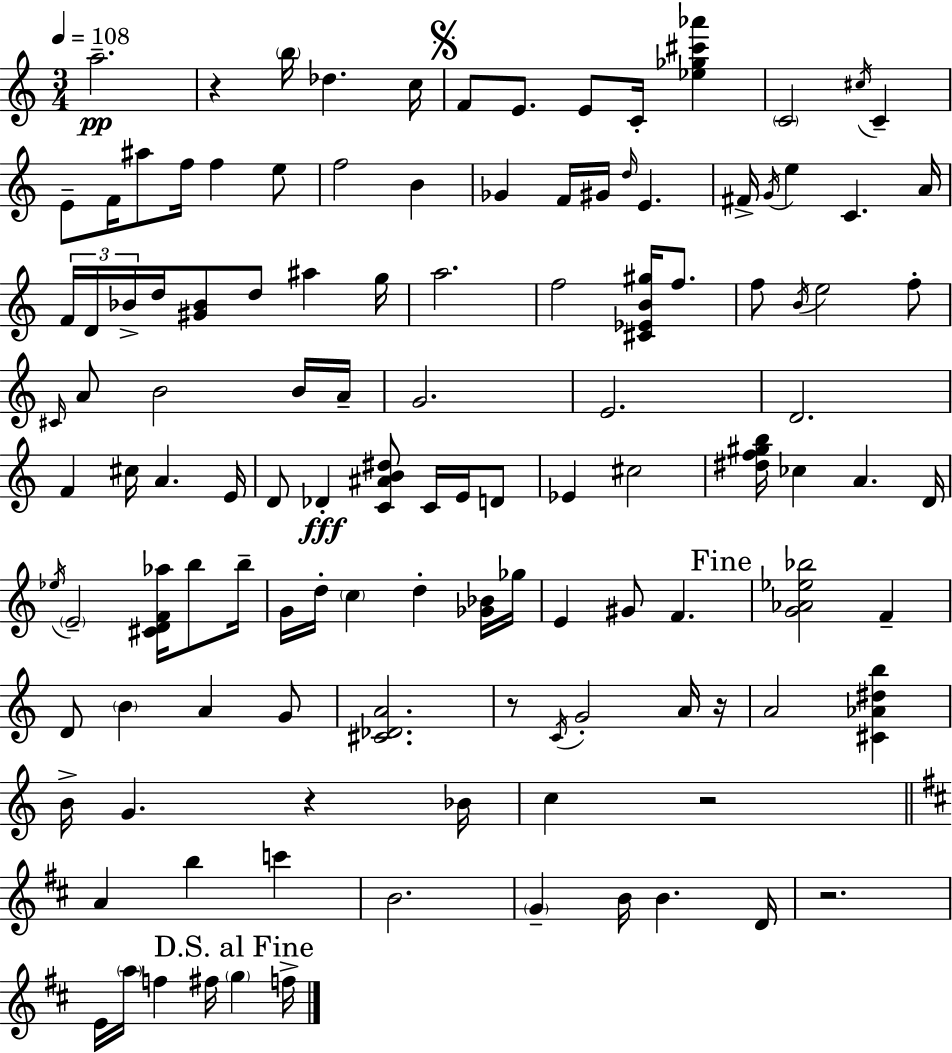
{
  \clef treble
  \numericTimeSignature
  \time 3/4
  \key a \minor
  \tempo 4 = 108
  a''2.--\pp | r4 \parenthesize b''16 des''4. c''16 | \mark \markup { \musicglyph "scripts.segno" } f'8 e'8. e'8 c'16-. <ees'' ges'' cis''' aes'''>4 | \parenthesize c'2 \acciaccatura { cis''16 } c'4-- | \break e'8-- f'16 ais''8 f''16 f''4 e''8 | f''2 b'4 | ges'4 f'16 gis'16 \grace { d''16 } e'4. | fis'16-> \acciaccatura { g'16 } e''4 c'4. a'16 | \break \tuplet 3/2 { f'16 d'16 bes'16-> } d''16 <gis' bes'>8 d''8 ais''4 g''16 | a''2. | f''2 <cis' ees' b' gis''>16 f''8. | f''8 \acciaccatura { b'16 } e''2 f''8-. | \break \grace { cis'16 } a'8 b'2 b'16 a'16-- | g'2. | e'2. | d'2. | \break f'4 cis''16 a'4. e'16 | d'8 des'4-.\fff <c' ais' b' dis''>8 c'16 e'16 d'8 | ees'4 cis''2 | <dis'' f'' gis'' b''>16 ces''4 a'4. d'16 | \break \acciaccatura { ees''16 } \parenthesize e'2-- <cis' d' f' aes''>16 b''8 b''16-- | g'16 d''16-. \parenthesize c''4 d''4-. <ges' bes'>16 ges''16 | e'4 gis'8 f'4. | \once \override Score.RehearsalMark.break-visibility = #begin-of-line-invisible \once \override Score.RehearsalMark.self-alignment-X = #RIGHT \mark "Fine" <g' aes' ees'' bes''>2 f'4-- | \break d'8 \parenthesize b'4 a'4 g'8 | <cis' des' a'>2. | r8 \acciaccatura { c'16 } g'2-. a'16 r16 | a'2 <cis' aes' dis'' b''>4 | \break b'16-> g'4. r4 bes'16 | c''4 r2 | \bar "||" \break \key b \minor a'4 b''4 c'''4 | b'2. | \parenthesize g'4-- b'16 b'4. d'16 | r2. | \break e'16 \parenthesize a''16 f''4 fis''16 \parenthesize g''4 f''16-> | \once \override Score.RehearsalMark.break-visibility = #begin-of-line-invisible \once \override Score.RehearsalMark.self-alignment-X = #RIGHT \mark "D.S. al Fine" \bar "|."
}